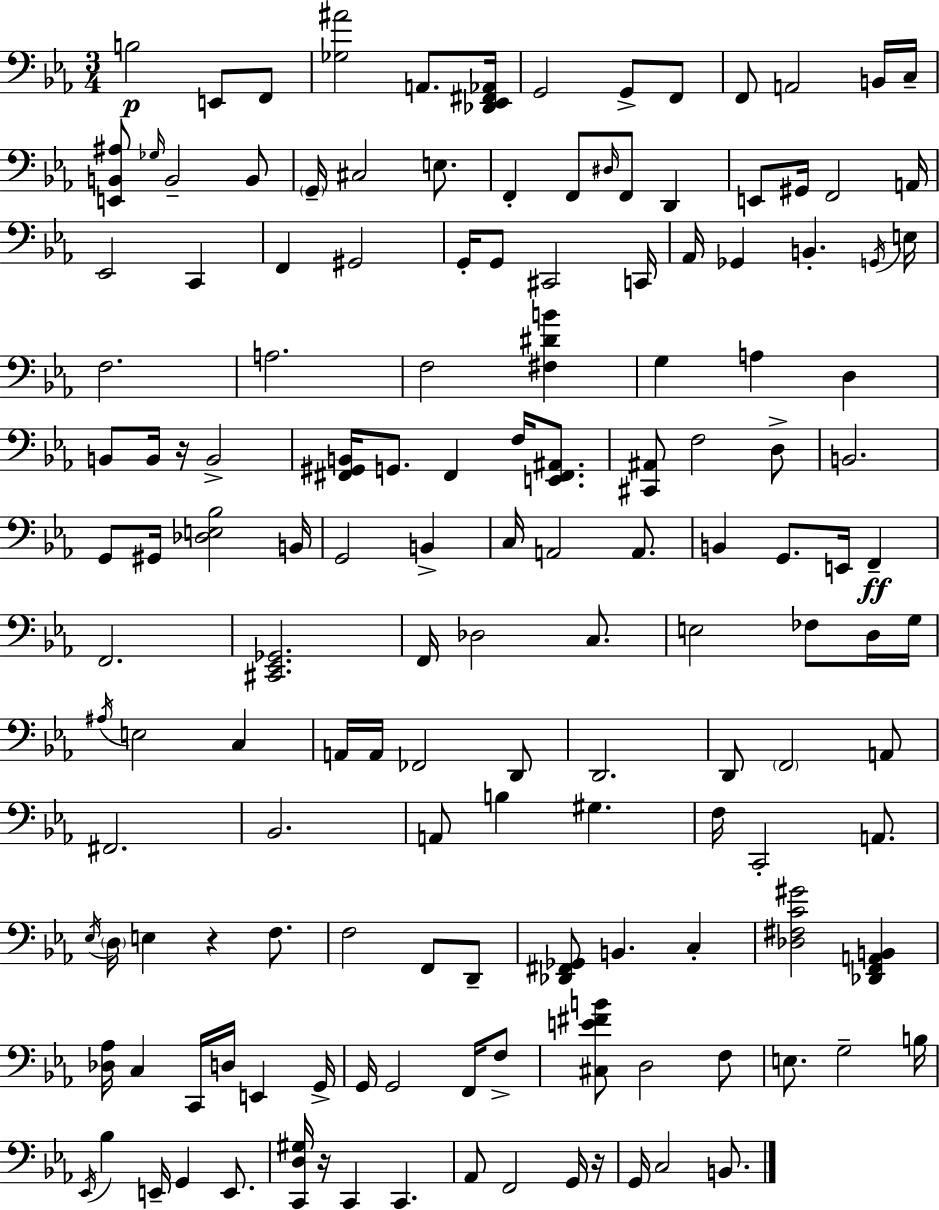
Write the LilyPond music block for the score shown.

{
  \clef bass
  \numericTimeSignature
  \time 3/4
  \key ees \major
  b2\p e,8 f,8 | <ges ais'>2 a,8. <des, ees, fis, aes,>16 | g,2 g,8-> f,8 | f,8 a,2 b,16 c16-- | \break <e, b, ais>8 \grace { ges16 } b,2-- b,8 | \parenthesize g,16-- cis2 e8. | f,4-. f,8 \grace { dis16 } f,8 d,4 | e,8 gis,16 f,2 a,16 | \break ees,2 c,4 | f,4 gis,2 | g,16-. g,8 cis,2 c,16 | aes,16 ges,4 b,4.-. \acciaccatura { g,16 } e16 | \break f2. | a2. | f2 <fis dis' b'>4 | g4 a4 d4 | \break b,8 b,16 r16 b,2-> | <fis, gis, b,>16 g,8. fis,4 f16 <e, fis, ais,>8. | <cis, ais,>8 f2 d8-> | b,2. | \break g,8 gis,16 <des e bes>2 b,16 | g,2 b,4-> | c16 a,2 a,8. | b,4 g,8. e,16 f,4--\ff | \break f,2. | <cis, ees, ges,>2. | f,16 des2 c8. | e2 fes8 d16 g16 | \break \acciaccatura { ais16 } e2 c4 | a,16 a,16 fes,2 d,8 | d,2. | d,8 \parenthesize f,2 a,8 | \break fis,2. | bes,2. | a,8 b4 gis4. | f16 c,2-. a,8. | \break \acciaccatura { ees16 } \parenthesize d16 e4 r4 f8. | f2 f,8 d,8-- | <des, fis, ges,>8 b,4. c4-. | <des fis c' gis'>2 <des, f, a, b,>4 | \break <des aes>16 c4 c,16 d16 e,4 g,16-> | g,16 g,2 f,16 f8-> | <cis e' fis' b'>8 d2 f8 | e8. g2-- b16 | \break \acciaccatura { ees,16 } bes4 e,16-- g,4 e,8. | <c, d gis>16 r16 c,4 c,4. | aes,8 f,2 g,16 r16 | g,16 c2 b,8. | \break \bar "|."
}